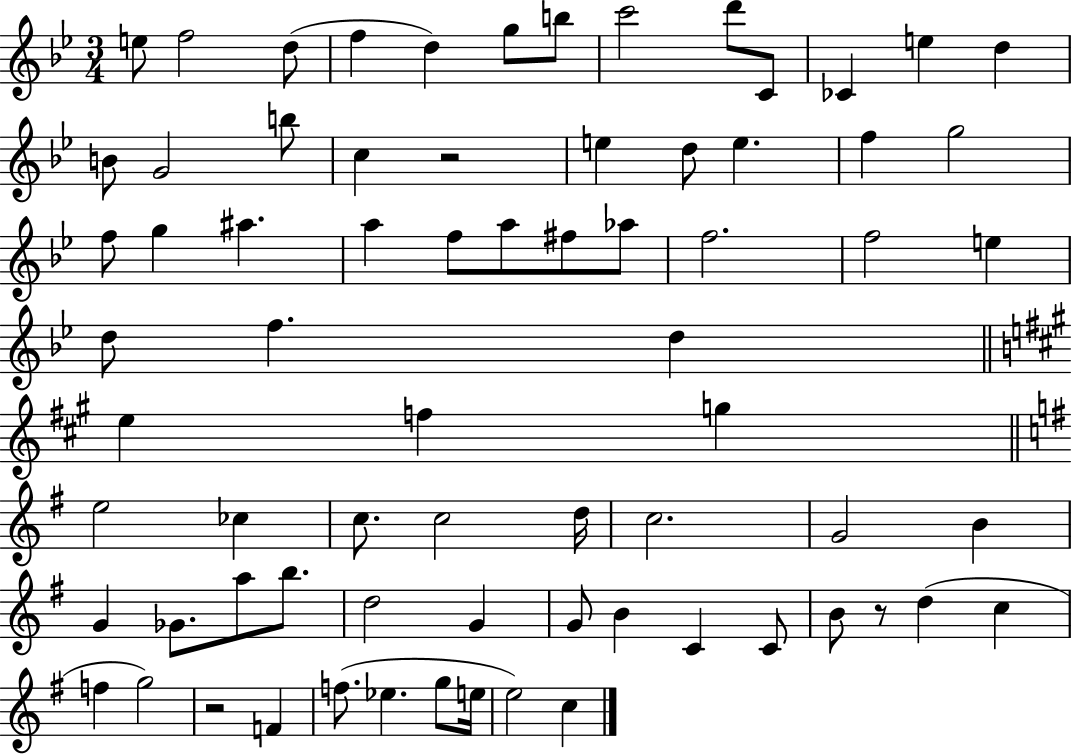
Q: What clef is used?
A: treble